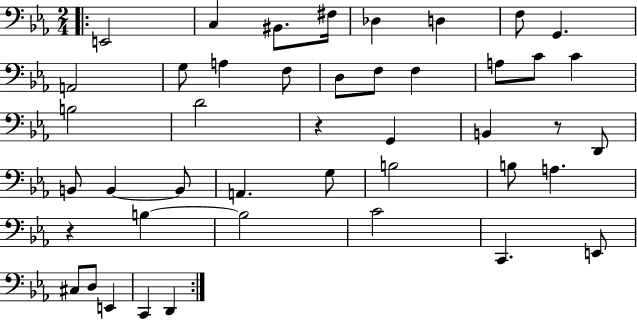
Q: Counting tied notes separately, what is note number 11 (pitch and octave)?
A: A3